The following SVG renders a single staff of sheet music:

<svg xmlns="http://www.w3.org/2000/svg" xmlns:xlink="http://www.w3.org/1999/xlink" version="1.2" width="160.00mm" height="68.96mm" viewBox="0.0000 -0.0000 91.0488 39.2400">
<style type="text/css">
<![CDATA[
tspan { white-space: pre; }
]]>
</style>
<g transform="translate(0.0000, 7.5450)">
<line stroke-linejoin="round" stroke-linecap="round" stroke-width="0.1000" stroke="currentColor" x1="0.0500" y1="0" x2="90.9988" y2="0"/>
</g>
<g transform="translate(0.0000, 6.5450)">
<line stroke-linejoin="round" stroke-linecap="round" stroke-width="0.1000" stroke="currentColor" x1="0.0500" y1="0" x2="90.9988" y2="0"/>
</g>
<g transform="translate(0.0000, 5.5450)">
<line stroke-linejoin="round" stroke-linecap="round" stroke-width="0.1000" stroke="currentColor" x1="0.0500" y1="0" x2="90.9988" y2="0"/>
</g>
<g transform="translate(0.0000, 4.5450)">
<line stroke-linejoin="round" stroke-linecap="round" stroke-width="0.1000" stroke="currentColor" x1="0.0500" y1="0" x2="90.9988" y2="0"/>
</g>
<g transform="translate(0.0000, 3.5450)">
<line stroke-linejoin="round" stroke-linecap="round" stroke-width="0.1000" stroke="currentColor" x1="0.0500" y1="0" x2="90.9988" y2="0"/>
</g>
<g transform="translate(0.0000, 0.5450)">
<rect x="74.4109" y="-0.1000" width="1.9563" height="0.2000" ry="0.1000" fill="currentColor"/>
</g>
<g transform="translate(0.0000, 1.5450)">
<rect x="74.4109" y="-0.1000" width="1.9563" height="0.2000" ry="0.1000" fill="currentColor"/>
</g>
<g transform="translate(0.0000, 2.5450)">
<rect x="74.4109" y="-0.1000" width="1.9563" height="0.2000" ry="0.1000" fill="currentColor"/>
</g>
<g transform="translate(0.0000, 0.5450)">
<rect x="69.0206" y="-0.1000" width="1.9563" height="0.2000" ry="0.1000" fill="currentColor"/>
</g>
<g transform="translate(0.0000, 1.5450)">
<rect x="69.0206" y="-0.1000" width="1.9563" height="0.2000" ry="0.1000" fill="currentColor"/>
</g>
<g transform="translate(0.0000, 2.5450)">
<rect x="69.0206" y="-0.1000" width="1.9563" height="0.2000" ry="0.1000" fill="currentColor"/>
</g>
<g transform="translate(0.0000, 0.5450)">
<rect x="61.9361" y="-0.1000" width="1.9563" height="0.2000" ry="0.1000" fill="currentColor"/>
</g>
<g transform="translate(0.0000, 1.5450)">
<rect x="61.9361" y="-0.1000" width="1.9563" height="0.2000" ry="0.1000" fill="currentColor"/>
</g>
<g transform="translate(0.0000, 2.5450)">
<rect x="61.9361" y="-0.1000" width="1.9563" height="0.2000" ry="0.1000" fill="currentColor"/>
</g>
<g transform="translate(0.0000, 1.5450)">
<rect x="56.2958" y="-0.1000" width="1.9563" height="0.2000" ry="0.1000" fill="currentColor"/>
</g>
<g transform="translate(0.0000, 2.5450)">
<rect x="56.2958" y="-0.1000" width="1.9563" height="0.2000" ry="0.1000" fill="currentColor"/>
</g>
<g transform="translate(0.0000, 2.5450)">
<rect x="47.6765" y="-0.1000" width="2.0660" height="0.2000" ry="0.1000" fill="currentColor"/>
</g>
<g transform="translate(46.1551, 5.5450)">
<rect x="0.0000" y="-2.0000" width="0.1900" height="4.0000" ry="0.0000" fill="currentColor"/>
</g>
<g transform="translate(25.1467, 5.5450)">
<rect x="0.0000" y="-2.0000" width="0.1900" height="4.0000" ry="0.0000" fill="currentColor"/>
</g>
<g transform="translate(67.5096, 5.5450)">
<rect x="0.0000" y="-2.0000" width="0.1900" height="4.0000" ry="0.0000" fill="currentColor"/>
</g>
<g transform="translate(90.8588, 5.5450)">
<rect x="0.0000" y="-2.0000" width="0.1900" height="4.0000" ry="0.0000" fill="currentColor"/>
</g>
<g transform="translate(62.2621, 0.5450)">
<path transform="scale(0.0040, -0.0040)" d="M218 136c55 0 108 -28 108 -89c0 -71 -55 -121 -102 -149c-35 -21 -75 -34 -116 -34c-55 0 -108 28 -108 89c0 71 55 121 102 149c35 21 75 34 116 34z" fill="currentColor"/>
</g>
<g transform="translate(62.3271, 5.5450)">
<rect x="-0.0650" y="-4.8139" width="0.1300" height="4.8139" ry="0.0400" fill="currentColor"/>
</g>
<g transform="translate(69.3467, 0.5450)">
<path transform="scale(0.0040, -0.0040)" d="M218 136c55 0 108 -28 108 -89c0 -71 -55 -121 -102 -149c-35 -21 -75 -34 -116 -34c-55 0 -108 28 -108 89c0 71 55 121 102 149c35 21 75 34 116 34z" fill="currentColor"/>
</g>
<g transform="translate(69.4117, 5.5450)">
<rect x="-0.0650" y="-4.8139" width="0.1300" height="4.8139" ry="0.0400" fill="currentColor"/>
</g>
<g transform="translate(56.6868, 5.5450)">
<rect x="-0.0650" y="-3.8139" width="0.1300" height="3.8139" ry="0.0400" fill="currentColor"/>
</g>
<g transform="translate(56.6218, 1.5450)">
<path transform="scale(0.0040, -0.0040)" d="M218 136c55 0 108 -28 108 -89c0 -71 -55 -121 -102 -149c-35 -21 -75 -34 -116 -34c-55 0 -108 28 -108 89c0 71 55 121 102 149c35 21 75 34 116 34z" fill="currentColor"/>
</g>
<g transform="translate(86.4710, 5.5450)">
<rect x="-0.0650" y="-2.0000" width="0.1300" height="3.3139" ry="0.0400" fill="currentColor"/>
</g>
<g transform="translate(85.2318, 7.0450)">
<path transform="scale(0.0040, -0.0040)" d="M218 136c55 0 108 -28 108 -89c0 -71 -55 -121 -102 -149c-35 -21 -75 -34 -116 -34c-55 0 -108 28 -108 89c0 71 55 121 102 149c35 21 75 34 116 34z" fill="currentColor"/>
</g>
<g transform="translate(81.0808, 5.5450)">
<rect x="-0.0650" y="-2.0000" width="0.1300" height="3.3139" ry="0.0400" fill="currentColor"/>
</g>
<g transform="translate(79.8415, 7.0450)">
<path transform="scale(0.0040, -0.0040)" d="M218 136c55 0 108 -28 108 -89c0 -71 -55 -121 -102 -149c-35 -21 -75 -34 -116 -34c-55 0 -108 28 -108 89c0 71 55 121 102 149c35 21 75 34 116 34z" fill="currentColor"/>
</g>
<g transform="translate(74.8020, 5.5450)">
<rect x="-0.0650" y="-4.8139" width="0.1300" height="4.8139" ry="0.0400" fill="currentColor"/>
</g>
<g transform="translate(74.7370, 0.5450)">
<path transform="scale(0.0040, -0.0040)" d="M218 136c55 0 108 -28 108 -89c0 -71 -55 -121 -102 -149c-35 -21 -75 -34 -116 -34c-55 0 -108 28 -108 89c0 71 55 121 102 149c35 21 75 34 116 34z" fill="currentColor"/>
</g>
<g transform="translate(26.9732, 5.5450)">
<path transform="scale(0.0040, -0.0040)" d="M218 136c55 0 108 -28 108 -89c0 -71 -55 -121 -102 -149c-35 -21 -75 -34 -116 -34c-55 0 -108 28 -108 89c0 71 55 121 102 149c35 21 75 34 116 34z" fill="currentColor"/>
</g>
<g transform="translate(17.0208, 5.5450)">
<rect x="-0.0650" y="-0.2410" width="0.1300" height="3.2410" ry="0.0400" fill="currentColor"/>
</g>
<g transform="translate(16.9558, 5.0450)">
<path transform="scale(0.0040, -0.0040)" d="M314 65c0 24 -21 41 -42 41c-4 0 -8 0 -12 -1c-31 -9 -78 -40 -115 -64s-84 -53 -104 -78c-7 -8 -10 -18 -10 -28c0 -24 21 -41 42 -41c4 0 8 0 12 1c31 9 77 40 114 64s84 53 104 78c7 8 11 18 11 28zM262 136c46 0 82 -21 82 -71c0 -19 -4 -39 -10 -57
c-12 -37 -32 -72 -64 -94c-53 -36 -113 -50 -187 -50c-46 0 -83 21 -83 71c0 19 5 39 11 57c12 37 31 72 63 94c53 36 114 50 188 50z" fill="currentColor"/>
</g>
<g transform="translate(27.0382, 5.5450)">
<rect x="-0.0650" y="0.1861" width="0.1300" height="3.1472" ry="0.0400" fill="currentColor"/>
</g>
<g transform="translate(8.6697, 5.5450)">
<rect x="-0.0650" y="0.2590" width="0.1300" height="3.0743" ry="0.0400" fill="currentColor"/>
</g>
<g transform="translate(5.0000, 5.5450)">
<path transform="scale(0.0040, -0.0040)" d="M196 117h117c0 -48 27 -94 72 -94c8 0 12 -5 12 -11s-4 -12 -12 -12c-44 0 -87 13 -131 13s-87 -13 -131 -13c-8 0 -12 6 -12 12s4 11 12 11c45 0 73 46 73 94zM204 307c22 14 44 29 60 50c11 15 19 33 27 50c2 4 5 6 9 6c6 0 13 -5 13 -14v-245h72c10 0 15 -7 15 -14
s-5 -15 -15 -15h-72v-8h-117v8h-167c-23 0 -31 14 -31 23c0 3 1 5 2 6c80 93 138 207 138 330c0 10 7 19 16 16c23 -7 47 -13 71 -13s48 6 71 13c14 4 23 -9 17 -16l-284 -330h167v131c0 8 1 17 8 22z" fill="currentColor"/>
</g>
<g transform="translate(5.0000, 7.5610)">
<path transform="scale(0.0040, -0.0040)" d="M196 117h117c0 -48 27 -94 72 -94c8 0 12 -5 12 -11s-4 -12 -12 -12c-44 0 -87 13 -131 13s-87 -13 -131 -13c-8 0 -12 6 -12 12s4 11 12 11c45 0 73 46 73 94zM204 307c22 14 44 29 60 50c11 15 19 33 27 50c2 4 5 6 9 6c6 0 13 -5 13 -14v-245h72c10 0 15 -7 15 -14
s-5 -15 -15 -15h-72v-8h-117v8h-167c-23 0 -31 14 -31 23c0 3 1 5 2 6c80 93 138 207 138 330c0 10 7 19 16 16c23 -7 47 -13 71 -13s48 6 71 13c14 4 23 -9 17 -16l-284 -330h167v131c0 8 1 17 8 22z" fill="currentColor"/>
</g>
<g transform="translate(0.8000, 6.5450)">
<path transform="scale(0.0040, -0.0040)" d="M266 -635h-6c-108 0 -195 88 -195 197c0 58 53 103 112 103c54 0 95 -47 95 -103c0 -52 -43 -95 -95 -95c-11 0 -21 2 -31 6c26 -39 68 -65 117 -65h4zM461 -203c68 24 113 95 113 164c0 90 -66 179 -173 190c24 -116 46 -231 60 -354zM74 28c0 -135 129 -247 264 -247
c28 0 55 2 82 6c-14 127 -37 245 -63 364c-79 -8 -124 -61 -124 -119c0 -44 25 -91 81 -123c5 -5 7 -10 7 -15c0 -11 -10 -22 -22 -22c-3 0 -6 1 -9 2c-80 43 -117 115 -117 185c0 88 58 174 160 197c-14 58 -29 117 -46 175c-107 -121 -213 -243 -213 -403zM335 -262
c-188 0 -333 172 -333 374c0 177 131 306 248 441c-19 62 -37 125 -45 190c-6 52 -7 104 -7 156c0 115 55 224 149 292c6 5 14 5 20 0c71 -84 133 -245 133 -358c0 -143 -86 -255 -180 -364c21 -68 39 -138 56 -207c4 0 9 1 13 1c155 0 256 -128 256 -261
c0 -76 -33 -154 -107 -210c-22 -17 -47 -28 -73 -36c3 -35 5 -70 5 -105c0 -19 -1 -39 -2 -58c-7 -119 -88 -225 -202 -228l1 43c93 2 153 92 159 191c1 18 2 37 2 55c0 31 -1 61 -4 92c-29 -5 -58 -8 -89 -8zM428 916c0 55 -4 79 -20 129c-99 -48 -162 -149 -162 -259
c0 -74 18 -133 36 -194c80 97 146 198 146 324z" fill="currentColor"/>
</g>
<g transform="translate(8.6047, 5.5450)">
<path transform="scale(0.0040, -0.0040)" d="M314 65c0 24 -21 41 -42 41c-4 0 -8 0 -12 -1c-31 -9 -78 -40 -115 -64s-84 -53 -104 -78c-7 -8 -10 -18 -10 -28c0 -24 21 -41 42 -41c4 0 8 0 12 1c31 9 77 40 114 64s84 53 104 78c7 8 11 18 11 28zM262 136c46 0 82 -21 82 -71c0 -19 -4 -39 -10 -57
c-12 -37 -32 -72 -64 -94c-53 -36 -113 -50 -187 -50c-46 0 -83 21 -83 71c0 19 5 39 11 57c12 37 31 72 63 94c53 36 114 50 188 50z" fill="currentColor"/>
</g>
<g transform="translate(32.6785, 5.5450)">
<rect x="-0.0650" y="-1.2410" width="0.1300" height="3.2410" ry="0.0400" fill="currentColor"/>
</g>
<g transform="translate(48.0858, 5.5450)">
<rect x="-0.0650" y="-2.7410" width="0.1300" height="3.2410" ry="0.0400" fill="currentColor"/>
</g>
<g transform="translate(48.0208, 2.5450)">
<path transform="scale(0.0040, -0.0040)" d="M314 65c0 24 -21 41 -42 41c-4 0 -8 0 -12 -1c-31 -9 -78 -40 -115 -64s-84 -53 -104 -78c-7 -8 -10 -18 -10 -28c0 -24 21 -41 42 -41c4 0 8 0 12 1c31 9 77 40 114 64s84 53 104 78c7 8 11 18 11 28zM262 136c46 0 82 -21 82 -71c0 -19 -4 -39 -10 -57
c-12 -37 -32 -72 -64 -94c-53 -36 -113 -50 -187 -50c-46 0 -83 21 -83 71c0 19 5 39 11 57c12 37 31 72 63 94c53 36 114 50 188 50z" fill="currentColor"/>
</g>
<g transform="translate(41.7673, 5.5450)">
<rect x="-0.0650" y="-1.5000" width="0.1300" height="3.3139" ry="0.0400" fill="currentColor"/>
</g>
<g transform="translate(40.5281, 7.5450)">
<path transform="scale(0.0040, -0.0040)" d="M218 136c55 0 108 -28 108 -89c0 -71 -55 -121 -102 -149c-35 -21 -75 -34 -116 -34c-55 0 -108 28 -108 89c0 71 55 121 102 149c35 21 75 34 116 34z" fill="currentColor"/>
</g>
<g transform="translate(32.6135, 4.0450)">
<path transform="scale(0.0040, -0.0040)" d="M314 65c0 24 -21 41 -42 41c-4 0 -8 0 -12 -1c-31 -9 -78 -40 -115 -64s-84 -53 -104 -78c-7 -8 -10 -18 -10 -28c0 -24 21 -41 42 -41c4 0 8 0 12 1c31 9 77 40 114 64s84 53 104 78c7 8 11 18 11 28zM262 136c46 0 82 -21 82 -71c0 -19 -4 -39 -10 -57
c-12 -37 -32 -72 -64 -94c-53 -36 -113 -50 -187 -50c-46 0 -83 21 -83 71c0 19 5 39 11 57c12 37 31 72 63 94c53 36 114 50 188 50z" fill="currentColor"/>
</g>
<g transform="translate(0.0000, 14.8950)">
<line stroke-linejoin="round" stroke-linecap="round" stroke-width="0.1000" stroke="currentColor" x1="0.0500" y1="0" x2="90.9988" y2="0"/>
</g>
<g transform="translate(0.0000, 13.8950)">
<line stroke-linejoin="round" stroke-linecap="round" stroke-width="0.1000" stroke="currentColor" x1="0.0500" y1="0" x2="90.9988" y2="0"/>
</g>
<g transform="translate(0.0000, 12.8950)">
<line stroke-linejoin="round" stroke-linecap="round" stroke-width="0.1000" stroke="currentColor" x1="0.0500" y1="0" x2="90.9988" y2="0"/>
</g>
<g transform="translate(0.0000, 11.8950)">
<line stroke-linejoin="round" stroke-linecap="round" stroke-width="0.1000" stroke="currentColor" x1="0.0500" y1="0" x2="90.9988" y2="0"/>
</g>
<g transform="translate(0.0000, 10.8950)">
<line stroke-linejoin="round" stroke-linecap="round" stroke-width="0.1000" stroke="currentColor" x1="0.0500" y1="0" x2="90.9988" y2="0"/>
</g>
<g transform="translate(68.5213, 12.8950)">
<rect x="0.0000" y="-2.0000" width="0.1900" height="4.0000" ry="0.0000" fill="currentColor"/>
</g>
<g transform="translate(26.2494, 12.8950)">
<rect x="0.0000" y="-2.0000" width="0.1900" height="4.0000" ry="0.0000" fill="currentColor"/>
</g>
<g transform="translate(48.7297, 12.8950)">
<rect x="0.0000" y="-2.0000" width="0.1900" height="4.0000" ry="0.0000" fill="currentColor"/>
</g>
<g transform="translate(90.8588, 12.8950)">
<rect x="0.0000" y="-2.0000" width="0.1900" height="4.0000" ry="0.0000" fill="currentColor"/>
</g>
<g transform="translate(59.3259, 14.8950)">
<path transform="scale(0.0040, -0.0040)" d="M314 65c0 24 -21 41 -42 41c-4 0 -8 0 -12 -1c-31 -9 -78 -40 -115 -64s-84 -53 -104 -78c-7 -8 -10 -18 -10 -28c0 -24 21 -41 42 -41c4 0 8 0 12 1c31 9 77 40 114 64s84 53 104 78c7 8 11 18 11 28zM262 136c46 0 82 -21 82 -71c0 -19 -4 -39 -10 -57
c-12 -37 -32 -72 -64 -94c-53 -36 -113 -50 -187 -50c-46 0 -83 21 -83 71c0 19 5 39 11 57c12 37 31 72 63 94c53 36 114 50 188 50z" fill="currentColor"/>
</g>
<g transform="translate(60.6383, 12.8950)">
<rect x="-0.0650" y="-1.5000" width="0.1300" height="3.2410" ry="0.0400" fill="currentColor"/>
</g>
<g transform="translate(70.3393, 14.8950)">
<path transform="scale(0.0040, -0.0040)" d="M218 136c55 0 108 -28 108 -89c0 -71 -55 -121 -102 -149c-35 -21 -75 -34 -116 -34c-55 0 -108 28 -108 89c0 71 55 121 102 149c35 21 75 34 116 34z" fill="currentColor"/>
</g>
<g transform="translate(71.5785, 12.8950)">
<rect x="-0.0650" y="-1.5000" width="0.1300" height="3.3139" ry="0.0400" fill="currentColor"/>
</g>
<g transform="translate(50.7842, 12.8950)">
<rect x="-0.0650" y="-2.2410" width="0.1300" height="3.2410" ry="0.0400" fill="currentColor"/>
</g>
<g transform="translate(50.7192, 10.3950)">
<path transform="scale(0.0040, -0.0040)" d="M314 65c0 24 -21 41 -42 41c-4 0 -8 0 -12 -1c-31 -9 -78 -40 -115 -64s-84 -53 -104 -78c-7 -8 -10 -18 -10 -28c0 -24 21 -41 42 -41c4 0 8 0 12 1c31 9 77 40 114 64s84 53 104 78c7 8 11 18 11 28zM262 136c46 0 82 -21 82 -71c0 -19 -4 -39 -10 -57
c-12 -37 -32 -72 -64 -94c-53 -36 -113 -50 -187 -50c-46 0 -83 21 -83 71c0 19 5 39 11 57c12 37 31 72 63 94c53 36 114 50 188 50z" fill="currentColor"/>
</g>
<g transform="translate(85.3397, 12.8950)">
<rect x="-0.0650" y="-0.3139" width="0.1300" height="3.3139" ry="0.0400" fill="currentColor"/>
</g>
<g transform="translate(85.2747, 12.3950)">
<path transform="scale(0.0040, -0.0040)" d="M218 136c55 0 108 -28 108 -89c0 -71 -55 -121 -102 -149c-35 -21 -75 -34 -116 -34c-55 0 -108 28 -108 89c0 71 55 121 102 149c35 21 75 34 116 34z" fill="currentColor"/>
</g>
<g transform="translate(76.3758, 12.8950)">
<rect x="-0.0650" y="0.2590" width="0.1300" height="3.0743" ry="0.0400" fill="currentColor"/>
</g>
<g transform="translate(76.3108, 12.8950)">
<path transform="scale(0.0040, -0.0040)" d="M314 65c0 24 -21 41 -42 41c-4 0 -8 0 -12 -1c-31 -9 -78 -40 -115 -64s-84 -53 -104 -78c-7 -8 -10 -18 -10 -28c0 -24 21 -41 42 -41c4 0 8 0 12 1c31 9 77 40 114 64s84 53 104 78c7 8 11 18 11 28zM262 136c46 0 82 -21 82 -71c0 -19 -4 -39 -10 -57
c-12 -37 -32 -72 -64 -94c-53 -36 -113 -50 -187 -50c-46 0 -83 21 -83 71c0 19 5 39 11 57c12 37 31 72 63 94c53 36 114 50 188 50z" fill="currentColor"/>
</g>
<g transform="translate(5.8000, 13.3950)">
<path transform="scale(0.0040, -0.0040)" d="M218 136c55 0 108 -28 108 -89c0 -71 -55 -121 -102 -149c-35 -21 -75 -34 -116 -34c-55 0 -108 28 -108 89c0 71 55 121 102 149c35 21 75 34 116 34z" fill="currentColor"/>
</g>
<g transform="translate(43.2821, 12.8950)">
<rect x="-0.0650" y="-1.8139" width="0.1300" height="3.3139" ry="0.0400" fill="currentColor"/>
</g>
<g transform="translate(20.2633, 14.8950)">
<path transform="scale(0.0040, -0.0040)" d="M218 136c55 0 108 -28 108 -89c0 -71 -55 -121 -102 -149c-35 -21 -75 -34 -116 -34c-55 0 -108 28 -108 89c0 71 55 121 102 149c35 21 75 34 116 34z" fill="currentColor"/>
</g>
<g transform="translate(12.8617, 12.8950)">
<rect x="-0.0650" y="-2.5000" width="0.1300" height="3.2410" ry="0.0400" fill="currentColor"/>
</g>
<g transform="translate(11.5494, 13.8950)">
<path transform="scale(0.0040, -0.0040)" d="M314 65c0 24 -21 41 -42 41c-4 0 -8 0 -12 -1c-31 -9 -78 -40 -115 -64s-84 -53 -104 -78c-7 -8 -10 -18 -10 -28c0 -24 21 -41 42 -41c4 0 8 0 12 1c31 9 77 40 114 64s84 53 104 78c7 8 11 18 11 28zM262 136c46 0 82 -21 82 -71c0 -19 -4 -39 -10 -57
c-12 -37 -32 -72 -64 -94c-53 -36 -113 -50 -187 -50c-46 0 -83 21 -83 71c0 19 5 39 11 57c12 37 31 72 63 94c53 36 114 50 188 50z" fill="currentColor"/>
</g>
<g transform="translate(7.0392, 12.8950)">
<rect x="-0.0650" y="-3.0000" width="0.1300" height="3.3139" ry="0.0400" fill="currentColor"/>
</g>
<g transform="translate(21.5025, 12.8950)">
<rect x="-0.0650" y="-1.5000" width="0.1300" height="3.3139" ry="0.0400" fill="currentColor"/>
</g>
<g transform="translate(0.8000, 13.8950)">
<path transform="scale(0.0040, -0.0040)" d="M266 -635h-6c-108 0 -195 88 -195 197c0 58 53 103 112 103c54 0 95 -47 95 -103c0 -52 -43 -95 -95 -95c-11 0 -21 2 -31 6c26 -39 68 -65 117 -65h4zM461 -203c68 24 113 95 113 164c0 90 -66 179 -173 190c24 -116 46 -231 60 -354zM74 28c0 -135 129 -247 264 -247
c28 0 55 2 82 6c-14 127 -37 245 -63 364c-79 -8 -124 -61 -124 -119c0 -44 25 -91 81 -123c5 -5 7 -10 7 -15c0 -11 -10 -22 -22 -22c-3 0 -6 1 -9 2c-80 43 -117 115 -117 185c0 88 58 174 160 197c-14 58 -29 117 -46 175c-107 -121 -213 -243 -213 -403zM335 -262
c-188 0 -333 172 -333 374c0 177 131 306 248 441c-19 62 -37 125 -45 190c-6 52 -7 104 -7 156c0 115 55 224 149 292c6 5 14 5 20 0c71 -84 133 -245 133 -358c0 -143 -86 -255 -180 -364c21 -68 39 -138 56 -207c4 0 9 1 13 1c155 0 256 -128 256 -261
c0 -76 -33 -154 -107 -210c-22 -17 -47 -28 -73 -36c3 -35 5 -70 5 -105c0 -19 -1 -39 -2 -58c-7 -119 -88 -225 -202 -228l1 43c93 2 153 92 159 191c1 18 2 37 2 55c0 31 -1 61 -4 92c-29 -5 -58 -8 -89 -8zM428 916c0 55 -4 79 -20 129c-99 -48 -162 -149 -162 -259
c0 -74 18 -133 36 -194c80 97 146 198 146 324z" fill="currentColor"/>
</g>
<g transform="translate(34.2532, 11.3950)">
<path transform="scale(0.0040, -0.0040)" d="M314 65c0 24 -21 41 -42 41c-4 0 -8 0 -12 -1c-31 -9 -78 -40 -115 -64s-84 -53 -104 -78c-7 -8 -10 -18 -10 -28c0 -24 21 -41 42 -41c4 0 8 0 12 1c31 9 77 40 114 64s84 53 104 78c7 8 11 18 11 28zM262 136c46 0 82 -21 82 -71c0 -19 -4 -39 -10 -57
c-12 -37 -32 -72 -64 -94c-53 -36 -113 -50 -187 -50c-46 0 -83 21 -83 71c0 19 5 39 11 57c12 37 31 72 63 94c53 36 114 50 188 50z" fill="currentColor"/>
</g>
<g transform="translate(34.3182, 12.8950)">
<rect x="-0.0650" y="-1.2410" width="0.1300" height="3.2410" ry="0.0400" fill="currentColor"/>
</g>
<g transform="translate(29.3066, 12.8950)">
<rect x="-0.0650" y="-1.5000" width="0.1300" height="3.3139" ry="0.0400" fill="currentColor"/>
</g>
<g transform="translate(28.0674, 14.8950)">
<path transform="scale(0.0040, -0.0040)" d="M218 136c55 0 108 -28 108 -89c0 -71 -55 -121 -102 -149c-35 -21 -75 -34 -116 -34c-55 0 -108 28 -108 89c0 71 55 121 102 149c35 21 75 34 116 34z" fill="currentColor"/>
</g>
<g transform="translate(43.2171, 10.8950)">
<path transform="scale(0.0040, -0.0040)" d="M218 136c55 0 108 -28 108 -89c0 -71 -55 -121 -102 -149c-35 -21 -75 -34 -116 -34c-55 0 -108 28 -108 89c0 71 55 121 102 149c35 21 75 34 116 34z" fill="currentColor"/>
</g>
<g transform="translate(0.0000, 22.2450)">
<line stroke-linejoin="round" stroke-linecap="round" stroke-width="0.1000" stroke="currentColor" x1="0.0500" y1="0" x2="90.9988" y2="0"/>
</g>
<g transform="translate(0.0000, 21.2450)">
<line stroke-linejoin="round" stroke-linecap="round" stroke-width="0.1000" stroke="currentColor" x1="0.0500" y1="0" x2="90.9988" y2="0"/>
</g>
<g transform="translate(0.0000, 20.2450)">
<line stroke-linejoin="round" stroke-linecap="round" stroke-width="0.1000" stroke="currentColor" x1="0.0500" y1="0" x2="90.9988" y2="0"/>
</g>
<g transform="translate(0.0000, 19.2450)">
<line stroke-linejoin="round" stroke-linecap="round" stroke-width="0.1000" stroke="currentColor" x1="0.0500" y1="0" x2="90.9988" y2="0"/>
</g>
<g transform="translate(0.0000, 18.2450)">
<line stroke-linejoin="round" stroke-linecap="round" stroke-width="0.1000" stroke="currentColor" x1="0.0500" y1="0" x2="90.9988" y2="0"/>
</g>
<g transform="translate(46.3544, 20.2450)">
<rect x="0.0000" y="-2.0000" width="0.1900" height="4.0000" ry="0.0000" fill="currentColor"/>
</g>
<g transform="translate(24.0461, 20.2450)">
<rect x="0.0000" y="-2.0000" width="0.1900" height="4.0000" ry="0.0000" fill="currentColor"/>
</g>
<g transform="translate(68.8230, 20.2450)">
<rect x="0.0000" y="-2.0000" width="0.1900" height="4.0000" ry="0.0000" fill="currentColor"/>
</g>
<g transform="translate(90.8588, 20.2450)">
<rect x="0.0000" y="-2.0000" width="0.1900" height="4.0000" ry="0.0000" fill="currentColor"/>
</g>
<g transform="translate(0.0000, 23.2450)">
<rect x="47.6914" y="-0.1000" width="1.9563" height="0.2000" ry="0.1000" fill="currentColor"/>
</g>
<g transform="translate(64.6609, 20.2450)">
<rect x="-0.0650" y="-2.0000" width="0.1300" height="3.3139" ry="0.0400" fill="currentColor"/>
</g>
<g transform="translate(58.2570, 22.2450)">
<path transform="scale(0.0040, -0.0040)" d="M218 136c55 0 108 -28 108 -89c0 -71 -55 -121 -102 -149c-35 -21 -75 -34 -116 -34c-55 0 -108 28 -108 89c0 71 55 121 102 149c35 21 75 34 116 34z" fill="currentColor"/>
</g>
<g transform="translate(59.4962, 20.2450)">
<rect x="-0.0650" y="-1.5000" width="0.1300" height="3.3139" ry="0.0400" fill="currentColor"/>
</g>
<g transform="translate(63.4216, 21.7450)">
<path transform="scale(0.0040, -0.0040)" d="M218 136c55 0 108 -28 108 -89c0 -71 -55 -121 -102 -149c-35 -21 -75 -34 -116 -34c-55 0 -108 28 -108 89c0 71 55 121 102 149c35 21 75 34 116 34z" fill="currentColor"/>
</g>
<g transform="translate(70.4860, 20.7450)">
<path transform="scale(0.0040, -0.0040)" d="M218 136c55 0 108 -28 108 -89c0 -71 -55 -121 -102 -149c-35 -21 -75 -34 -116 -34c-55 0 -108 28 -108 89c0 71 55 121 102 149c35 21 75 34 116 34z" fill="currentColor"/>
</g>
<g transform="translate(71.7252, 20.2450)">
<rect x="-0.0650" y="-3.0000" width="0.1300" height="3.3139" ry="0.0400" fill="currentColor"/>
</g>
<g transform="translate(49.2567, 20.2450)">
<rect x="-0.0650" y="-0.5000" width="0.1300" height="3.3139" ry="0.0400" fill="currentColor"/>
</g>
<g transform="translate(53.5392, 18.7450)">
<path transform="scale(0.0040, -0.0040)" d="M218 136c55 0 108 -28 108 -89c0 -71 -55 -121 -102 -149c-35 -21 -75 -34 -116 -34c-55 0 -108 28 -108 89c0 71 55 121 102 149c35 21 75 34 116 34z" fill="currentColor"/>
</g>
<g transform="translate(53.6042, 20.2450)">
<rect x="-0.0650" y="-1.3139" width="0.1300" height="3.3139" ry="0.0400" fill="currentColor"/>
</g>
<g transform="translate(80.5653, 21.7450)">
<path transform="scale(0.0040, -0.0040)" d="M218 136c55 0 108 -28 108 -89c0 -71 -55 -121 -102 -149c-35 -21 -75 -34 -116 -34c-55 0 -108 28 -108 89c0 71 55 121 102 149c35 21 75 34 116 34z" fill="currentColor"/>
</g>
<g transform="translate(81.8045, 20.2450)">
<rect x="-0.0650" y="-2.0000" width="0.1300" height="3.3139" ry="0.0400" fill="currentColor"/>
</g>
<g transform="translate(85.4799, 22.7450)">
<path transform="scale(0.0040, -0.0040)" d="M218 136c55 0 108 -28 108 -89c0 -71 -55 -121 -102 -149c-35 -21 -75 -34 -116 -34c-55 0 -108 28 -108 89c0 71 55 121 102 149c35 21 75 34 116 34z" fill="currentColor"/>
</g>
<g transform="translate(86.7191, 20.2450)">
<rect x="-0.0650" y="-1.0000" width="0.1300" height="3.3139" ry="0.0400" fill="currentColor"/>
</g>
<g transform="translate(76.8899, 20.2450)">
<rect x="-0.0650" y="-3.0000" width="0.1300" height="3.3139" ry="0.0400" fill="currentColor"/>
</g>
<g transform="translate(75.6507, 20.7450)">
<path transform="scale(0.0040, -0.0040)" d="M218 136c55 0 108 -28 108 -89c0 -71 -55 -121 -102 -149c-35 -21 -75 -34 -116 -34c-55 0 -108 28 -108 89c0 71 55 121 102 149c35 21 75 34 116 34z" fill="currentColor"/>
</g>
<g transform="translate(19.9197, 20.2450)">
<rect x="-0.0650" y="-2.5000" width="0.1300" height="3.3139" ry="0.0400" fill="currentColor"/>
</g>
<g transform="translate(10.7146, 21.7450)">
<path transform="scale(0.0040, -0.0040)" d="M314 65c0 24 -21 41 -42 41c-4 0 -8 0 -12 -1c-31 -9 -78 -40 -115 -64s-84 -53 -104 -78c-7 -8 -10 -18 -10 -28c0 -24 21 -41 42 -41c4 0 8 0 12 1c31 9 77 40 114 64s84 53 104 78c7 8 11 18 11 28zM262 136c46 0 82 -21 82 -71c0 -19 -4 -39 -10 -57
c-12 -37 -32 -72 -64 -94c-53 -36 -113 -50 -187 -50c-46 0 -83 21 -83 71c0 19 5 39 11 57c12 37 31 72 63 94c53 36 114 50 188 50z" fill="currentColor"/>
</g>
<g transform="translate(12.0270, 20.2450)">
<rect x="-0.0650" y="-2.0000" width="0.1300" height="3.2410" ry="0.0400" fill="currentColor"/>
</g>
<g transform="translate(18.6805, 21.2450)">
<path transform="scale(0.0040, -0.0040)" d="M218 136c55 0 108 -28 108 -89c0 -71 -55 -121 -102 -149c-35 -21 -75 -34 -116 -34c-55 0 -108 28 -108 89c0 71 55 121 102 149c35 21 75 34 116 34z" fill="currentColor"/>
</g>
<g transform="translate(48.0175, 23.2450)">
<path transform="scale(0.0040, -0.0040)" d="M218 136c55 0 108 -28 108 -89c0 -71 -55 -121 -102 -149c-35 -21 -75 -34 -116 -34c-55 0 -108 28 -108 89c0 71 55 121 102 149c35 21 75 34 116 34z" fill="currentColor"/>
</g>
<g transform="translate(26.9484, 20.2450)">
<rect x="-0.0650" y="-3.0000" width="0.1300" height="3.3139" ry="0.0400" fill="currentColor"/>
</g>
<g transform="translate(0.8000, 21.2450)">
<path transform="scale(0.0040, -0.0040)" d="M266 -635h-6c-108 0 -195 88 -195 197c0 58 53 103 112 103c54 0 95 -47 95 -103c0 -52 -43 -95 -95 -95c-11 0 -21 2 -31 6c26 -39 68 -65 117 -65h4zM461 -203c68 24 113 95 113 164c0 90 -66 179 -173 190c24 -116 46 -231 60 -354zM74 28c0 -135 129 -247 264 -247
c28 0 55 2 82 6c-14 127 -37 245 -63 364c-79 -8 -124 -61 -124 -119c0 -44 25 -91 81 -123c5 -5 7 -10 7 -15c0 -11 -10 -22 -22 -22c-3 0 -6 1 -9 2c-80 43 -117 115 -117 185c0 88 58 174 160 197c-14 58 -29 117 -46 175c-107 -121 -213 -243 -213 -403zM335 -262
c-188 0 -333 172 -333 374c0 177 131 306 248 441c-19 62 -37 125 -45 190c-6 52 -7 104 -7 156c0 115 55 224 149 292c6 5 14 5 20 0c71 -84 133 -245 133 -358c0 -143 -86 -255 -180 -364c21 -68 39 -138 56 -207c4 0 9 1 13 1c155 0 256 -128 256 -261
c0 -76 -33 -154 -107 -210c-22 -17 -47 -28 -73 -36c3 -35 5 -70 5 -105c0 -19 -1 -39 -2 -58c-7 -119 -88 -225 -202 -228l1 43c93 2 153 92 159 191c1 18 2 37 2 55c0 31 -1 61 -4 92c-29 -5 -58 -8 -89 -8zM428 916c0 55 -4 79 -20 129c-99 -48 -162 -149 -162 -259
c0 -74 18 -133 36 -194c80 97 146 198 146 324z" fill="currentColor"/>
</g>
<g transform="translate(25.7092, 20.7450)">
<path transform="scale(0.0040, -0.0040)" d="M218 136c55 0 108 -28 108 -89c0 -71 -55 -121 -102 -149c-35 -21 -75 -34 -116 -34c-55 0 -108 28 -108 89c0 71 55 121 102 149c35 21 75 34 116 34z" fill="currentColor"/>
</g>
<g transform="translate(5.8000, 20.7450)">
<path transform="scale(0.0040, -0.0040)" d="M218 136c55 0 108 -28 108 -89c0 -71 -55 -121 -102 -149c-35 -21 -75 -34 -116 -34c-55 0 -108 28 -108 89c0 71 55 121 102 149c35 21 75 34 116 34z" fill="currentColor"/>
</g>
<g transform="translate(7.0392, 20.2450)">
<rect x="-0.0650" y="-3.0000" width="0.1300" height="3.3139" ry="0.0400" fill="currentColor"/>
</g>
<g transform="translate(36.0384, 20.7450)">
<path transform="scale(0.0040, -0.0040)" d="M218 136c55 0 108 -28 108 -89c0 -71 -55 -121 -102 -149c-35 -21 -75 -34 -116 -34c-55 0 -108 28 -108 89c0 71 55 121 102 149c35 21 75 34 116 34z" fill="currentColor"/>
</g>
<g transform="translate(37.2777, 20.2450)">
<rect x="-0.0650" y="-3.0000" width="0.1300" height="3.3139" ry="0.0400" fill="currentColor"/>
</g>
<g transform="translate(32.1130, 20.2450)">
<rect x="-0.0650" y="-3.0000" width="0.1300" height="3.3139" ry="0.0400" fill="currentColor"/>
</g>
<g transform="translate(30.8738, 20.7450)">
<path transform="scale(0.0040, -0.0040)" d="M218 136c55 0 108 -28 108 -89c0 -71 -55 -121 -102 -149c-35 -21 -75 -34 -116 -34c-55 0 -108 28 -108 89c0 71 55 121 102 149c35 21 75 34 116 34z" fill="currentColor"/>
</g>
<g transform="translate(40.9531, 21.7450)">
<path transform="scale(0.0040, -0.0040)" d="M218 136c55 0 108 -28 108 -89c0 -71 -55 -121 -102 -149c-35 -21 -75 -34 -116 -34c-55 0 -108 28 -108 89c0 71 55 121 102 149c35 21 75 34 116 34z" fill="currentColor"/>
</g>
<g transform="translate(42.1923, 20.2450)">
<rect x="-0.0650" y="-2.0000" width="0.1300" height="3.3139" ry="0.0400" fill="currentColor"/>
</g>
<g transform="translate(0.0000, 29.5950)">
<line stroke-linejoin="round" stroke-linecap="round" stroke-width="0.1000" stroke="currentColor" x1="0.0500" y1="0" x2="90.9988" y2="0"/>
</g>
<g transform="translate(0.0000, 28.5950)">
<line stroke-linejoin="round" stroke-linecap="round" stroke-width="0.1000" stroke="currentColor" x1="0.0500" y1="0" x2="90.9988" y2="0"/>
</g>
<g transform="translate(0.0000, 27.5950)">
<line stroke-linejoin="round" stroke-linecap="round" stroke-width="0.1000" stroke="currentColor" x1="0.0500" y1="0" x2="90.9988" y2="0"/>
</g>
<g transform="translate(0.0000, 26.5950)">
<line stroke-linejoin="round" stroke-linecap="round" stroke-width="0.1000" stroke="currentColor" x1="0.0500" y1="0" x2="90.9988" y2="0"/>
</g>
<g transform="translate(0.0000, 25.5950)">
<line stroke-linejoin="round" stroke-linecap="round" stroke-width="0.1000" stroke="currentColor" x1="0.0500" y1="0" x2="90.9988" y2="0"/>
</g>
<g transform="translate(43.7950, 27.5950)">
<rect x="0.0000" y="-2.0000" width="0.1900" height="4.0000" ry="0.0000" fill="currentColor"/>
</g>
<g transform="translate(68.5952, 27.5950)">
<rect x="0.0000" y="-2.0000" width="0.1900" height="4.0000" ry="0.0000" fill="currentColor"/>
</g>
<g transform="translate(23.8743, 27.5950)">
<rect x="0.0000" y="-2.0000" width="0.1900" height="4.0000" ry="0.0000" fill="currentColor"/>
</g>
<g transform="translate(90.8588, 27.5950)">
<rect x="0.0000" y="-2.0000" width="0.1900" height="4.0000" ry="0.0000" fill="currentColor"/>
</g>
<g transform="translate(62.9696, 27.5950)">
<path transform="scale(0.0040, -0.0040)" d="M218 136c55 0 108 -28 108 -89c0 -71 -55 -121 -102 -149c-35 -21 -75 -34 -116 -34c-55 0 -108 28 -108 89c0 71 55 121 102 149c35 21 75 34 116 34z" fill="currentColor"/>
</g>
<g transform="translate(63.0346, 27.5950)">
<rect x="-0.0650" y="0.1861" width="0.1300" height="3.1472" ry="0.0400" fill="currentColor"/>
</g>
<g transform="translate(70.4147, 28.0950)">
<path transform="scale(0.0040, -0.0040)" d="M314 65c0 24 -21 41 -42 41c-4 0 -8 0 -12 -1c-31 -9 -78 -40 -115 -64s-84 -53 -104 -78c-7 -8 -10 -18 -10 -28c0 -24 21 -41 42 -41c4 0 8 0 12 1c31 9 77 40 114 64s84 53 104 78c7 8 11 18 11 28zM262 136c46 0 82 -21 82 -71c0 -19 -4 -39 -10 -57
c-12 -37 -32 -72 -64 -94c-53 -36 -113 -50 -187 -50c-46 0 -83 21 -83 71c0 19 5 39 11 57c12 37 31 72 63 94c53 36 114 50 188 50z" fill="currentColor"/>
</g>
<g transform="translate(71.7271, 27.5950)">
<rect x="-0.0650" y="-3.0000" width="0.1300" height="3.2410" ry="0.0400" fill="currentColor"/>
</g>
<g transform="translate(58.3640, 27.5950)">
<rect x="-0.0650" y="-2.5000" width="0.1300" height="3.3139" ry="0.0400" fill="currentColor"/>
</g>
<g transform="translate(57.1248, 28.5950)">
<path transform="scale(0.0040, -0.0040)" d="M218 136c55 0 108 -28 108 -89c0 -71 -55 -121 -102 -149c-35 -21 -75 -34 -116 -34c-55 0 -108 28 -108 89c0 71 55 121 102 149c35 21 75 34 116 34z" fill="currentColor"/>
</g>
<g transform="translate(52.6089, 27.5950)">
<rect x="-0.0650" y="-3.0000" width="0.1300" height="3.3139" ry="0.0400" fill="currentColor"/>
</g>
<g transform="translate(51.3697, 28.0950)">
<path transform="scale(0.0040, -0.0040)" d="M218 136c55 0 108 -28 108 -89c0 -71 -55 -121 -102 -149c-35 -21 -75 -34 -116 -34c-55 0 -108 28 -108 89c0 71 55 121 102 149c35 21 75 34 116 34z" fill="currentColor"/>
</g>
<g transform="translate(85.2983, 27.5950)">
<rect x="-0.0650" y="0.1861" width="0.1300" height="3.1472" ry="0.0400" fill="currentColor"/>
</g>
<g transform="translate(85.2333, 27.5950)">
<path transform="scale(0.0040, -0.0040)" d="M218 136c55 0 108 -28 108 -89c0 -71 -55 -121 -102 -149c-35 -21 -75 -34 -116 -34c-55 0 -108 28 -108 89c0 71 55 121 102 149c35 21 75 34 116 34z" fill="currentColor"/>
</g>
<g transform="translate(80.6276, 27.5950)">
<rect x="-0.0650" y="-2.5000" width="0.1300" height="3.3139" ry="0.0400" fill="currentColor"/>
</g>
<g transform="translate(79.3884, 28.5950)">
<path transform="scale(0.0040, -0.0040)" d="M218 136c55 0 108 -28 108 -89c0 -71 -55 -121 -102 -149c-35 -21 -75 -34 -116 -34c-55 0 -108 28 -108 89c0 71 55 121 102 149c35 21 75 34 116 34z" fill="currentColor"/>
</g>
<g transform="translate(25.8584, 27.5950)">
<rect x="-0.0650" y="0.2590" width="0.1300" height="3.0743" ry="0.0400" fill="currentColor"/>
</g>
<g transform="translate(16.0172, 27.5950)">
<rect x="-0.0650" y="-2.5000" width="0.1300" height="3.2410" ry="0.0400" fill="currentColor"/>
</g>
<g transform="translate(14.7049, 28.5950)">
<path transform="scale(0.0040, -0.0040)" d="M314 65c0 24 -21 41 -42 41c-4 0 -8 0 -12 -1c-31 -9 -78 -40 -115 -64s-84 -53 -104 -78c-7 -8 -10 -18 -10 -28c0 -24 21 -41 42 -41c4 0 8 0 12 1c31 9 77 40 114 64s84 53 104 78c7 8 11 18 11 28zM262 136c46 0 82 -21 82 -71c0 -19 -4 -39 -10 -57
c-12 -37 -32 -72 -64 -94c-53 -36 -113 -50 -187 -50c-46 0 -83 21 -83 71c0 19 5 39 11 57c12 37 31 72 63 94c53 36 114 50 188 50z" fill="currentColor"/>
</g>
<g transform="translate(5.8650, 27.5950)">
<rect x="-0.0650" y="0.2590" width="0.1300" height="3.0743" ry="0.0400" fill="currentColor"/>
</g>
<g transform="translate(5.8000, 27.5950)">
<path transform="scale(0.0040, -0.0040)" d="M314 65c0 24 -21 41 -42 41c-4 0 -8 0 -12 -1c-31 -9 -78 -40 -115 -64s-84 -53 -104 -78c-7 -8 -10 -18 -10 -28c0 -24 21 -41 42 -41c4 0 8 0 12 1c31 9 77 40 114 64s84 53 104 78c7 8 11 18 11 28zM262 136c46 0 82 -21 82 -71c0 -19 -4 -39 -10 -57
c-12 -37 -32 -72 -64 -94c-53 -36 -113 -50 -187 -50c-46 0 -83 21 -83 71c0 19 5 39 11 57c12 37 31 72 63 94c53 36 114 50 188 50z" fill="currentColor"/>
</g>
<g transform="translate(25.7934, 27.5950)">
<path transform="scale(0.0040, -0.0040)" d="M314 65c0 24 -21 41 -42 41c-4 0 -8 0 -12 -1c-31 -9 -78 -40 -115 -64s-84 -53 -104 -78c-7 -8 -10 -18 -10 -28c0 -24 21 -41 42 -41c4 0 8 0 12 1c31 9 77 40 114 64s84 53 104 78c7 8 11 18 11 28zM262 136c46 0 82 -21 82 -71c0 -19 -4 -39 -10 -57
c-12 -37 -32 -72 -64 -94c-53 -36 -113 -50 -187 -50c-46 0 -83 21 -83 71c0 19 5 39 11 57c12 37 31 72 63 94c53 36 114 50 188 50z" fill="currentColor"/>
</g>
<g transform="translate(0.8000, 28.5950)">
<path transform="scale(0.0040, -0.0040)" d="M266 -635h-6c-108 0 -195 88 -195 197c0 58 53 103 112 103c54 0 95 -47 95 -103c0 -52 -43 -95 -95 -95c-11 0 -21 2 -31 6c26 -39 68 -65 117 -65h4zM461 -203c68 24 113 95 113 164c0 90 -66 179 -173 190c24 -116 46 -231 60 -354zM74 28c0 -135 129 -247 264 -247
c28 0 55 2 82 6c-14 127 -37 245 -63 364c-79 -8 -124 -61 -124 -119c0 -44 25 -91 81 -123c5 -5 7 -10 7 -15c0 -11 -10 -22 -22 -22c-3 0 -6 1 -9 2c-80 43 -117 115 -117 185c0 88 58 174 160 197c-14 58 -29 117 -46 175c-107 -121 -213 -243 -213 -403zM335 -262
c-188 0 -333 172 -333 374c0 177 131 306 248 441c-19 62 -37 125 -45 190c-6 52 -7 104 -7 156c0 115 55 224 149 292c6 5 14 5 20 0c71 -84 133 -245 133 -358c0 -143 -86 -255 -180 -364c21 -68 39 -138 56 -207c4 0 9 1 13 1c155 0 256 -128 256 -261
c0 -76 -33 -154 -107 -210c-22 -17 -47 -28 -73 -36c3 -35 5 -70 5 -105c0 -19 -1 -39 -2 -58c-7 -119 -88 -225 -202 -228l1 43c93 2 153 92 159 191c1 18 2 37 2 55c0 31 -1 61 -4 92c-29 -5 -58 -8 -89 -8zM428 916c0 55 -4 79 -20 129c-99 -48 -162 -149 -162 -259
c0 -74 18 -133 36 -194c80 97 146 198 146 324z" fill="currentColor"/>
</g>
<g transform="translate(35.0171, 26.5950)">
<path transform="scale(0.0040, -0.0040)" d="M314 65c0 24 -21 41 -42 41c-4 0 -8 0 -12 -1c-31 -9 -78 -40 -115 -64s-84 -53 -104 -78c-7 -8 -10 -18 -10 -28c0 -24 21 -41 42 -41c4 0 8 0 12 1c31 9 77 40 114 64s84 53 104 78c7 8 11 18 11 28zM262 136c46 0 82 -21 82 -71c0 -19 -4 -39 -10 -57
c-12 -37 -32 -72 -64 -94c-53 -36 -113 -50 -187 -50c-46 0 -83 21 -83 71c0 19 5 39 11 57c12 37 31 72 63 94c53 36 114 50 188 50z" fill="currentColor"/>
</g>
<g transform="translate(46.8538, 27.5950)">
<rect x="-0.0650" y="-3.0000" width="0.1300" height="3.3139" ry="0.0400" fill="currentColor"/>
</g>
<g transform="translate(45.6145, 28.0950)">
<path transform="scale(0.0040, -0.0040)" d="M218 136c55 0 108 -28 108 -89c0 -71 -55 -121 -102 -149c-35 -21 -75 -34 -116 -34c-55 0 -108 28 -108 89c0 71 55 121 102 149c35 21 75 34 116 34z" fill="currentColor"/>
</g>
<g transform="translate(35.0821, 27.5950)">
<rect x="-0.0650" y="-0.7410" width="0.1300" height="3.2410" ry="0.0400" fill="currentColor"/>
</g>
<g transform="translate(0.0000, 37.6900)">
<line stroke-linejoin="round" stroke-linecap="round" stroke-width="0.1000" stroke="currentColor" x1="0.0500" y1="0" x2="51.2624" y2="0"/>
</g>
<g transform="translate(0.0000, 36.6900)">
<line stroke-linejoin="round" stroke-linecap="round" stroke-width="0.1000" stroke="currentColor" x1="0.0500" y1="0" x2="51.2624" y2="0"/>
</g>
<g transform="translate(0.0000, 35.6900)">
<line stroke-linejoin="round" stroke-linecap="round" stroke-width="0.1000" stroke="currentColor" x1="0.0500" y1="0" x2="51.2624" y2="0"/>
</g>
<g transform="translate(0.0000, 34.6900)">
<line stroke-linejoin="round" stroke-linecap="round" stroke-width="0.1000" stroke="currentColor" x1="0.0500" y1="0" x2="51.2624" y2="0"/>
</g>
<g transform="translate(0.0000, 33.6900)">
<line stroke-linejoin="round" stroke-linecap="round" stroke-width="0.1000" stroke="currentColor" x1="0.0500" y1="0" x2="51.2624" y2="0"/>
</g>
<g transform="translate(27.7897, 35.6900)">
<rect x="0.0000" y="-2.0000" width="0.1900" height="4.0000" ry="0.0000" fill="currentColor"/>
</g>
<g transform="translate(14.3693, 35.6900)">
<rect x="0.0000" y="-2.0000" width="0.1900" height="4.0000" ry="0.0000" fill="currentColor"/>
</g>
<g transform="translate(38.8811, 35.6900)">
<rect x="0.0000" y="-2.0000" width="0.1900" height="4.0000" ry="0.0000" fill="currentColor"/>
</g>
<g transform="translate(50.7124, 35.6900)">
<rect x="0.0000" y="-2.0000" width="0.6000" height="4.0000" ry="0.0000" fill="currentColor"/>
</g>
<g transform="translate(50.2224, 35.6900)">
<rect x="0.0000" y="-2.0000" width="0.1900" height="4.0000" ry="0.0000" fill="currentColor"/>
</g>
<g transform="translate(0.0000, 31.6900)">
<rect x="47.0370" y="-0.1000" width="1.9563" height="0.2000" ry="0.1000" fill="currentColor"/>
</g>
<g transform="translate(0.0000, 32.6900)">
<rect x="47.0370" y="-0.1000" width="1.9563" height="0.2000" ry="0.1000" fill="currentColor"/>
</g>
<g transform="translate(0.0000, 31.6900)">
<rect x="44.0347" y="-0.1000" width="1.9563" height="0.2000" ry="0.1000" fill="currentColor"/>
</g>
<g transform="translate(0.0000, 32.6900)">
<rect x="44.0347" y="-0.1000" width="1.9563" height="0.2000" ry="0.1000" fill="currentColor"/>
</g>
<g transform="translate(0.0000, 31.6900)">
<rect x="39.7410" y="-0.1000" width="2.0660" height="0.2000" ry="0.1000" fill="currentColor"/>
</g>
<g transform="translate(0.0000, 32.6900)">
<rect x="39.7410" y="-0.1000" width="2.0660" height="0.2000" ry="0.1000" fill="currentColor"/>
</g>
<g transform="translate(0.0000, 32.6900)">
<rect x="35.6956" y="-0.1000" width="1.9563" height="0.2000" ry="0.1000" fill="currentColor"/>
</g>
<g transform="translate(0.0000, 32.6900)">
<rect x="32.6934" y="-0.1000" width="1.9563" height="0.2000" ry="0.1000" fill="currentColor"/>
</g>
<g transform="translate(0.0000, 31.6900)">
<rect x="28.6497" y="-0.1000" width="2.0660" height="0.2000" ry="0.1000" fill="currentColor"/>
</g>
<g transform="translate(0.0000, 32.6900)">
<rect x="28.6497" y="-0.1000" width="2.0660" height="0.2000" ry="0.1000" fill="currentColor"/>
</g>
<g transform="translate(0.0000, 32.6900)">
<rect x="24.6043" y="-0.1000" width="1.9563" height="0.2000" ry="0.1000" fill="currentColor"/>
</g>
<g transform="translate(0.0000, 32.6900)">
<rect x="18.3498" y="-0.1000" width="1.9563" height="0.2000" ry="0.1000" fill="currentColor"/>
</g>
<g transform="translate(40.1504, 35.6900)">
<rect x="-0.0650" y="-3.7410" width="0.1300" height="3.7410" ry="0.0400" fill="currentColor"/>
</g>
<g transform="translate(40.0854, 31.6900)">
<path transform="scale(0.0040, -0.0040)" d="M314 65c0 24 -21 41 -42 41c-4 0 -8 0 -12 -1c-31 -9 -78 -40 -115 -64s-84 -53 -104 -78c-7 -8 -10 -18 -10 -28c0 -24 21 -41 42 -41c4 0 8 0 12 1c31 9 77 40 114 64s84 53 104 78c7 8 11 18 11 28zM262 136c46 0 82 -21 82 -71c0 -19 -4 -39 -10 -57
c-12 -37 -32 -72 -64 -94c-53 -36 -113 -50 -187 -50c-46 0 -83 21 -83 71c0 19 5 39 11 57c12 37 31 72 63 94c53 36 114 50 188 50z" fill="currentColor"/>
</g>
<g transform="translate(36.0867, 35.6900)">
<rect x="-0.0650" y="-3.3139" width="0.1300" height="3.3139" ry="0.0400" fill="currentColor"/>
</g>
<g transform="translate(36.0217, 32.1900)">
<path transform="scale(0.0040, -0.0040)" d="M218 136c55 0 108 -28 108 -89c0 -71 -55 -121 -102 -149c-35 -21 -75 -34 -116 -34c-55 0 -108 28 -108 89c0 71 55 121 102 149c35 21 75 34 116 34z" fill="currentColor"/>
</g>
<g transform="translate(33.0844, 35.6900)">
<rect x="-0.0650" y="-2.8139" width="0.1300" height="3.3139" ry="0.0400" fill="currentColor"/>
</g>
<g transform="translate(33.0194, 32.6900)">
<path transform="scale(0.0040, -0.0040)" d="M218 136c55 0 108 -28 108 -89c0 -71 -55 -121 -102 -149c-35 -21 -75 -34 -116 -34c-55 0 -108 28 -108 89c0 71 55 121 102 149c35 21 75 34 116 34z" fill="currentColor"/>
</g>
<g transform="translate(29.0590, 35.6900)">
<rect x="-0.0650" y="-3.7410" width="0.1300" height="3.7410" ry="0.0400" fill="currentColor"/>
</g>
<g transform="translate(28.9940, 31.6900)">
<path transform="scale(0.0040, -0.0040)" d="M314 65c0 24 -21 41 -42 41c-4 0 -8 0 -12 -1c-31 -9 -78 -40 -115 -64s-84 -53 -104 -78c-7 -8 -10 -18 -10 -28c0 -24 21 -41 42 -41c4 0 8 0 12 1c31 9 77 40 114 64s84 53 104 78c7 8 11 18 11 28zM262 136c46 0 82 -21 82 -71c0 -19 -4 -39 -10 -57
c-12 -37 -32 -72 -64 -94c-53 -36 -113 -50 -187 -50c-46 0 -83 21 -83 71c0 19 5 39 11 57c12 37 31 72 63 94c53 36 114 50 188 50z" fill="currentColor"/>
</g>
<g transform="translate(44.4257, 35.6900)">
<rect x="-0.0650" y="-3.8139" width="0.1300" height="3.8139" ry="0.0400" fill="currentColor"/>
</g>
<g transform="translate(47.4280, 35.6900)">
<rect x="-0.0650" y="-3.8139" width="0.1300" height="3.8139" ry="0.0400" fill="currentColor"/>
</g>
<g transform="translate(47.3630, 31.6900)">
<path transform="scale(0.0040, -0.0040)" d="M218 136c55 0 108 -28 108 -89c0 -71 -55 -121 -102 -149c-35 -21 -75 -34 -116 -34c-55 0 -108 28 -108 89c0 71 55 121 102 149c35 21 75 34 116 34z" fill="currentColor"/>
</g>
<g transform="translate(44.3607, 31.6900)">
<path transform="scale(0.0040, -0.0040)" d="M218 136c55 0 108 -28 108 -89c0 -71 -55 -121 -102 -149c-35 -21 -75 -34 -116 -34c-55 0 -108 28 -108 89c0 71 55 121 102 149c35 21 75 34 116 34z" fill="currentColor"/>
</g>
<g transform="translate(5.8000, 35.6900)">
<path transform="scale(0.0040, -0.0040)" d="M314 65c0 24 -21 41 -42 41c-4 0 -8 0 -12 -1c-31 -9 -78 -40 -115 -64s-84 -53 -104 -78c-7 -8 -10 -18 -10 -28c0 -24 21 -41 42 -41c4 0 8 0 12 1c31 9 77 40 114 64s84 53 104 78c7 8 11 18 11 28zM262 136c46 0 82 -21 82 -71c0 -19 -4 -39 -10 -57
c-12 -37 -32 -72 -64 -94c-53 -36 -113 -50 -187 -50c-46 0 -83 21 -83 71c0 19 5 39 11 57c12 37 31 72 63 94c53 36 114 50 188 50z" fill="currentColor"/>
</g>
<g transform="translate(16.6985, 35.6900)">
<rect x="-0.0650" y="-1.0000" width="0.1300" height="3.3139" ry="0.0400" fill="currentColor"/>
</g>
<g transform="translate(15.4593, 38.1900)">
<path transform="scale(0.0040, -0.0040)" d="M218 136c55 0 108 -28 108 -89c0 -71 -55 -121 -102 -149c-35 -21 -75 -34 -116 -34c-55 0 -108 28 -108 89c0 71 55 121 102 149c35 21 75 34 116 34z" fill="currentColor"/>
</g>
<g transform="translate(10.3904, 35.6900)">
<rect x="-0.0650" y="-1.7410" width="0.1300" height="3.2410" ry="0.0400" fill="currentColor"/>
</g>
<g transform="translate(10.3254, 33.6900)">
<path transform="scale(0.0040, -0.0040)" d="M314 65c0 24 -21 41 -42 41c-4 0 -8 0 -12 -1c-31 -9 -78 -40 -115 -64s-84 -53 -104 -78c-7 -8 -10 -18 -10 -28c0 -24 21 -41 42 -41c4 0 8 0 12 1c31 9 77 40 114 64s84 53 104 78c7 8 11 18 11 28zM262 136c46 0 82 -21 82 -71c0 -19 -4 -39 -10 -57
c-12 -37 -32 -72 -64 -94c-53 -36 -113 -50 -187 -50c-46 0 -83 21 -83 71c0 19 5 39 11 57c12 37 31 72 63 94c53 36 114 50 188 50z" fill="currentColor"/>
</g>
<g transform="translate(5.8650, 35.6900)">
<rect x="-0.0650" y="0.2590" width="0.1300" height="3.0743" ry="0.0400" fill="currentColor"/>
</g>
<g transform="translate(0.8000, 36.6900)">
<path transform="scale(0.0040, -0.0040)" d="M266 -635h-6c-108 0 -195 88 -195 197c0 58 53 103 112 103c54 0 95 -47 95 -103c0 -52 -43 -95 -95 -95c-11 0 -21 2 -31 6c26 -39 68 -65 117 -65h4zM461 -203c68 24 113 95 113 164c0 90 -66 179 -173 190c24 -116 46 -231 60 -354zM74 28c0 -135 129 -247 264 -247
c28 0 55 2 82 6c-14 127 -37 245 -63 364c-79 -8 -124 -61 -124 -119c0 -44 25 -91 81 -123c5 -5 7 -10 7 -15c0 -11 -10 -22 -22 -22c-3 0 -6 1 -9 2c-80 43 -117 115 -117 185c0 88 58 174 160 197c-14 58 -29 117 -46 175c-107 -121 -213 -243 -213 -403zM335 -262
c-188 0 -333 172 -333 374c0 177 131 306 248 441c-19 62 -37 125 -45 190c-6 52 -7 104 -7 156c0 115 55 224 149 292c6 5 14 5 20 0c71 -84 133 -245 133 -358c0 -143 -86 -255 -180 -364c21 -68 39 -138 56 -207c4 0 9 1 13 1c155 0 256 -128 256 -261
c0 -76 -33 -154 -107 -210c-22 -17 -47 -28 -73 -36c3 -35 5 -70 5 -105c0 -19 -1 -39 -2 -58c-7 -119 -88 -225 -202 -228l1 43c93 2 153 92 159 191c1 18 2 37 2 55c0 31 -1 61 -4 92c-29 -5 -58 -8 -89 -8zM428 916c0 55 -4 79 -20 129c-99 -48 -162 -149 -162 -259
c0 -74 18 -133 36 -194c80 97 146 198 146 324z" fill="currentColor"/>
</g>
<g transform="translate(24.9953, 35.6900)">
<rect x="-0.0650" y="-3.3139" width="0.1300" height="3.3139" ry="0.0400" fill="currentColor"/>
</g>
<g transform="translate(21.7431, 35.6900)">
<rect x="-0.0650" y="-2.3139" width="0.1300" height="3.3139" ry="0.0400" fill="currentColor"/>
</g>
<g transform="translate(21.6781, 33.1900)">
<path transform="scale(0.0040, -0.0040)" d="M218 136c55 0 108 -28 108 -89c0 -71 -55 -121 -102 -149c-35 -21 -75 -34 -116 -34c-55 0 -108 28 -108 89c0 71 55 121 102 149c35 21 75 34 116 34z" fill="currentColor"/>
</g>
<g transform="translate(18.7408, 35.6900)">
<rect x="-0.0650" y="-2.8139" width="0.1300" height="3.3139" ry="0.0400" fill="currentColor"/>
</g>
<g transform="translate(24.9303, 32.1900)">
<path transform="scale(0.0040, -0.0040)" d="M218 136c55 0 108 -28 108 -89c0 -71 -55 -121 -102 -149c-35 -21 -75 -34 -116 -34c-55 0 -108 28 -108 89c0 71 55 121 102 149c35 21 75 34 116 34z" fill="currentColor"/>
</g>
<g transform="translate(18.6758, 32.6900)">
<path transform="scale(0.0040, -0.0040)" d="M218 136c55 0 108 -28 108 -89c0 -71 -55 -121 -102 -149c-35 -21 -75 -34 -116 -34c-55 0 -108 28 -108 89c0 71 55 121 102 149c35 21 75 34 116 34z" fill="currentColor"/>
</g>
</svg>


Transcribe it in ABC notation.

X:1
T:
M:4/4
L:1/8
K:C
B4 c4 | B2 e4 E2 | a4 c'2 e'2 | e'2 e'2 F2 F2 |
A2 G4 E2 | E2 e4 f2 | g4 E4 | E2 B4 c2 |
A2 F4 G2 | A2 A2 A2 F2 | C2 e2 E2 F2 | A2 A2 F2 D2 |
B4 G4 | B4 d4 | A2 A2 G2 B2 | A4 G2 B2 |
B4 f4 | D2 a2 g2 b2 | c'4 a2 b2 | c'4 c'2 c'2 |]